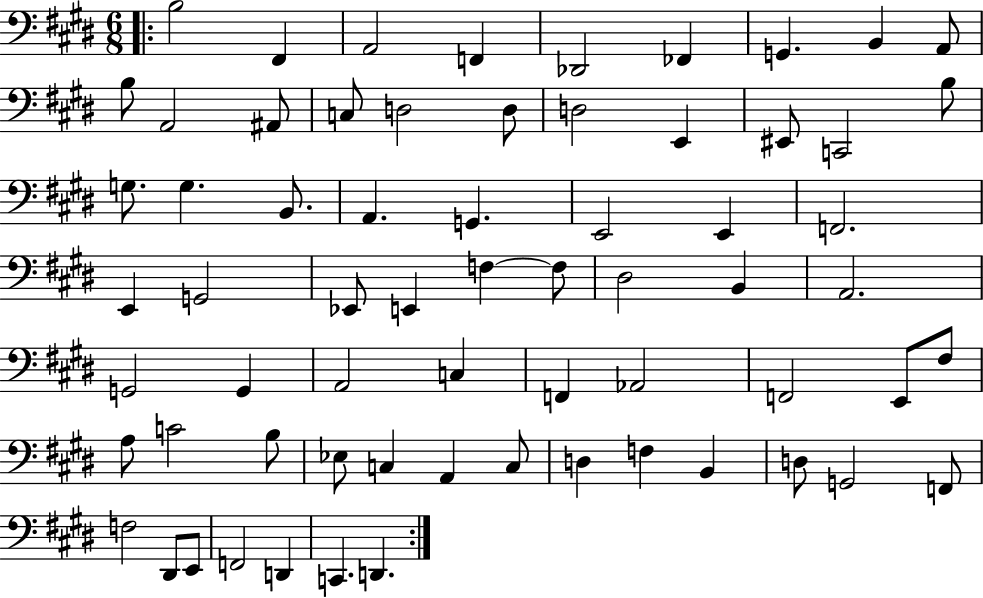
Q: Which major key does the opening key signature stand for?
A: E major